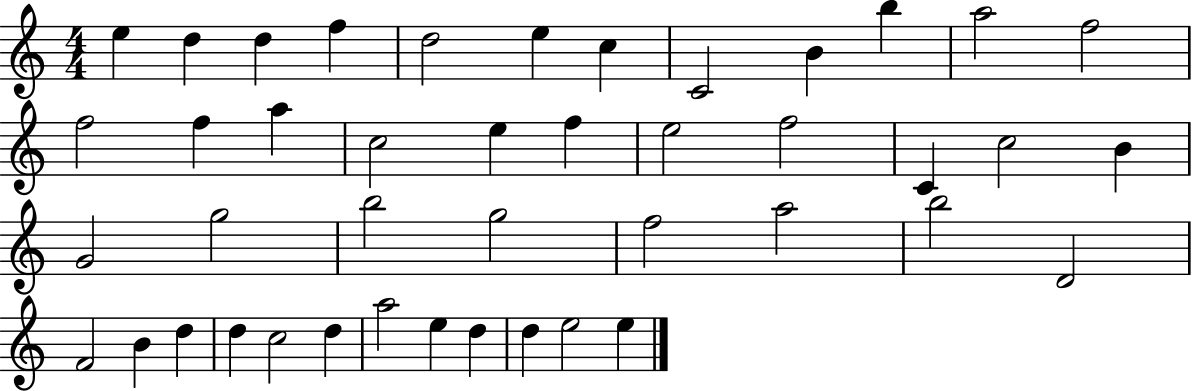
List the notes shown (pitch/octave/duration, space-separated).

E5/q D5/q D5/q F5/q D5/h E5/q C5/q C4/h B4/q B5/q A5/h F5/h F5/h F5/q A5/q C5/h E5/q F5/q E5/h F5/h C4/q C5/h B4/q G4/h G5/h B5/h G5/h F5/h A5/h B5/h D4/h F4/h B4/q D5/q D5/q C5/h D5/q A5/h E5/q D5/q D5/q E5/h E5/q